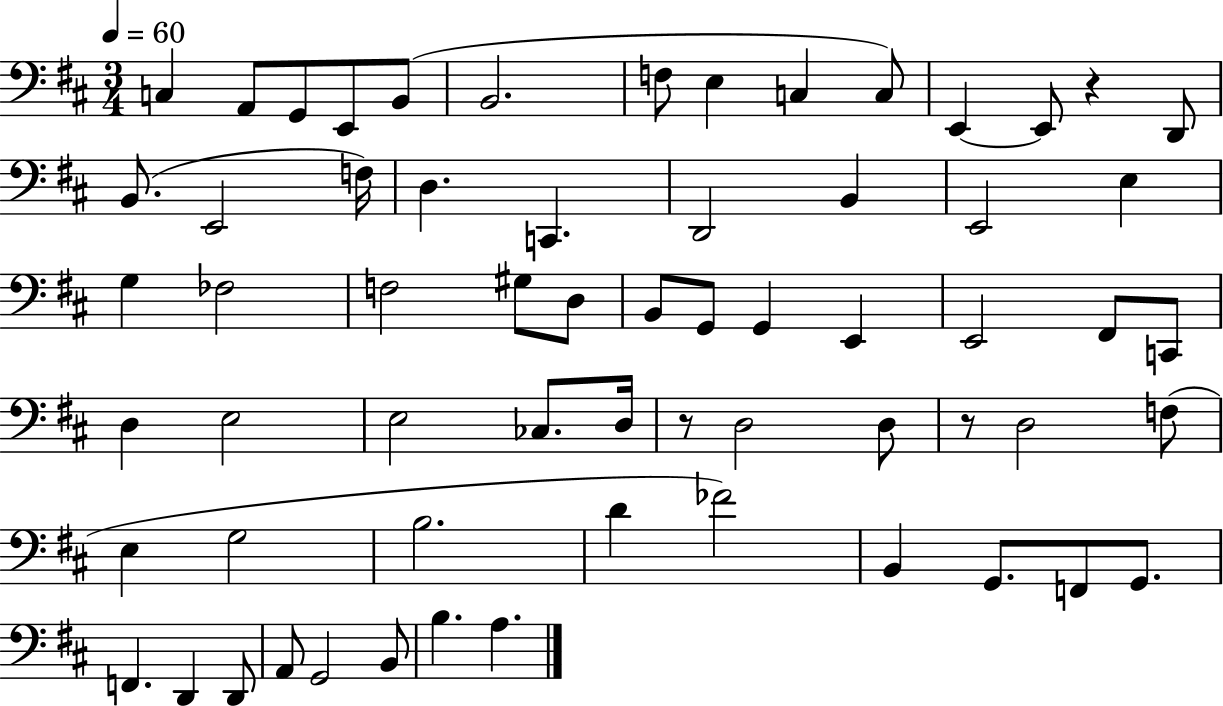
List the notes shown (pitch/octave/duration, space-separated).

C3/q A2/e G2/e E2/e B2/e B2/h. F3/e E3/q C3/q C3/e E2/q E2/e R/q D2/e B2/e. E2/h F3/s D3/q. C2/q. D2/h B2/q E2/h E3/q G3/q Fb3/h F3/h G#3/e D3/e B2/e G2/e G2/q E2/q E2/h F#2/e C2/e D3/q E3/h E3/h Cb3/e. D3/s R/e D3/h D3/e R/e D3/h F3/e E3/q G3/h B3/h. D4/q Fb4/h B2/q G2/e. F2/e G2/e. F2/q. D2/q D2/e A2/e G2/h B2/e B3/q. A3/q.